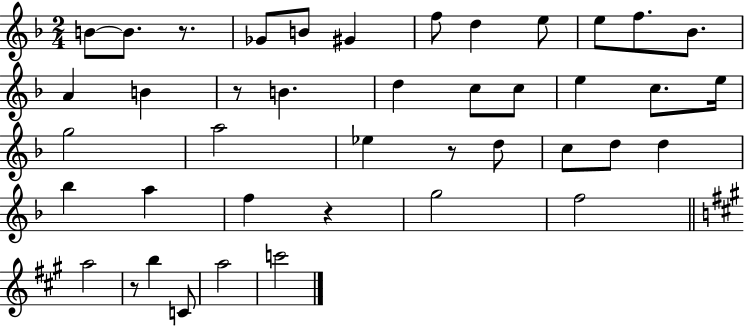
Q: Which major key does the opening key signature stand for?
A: F major